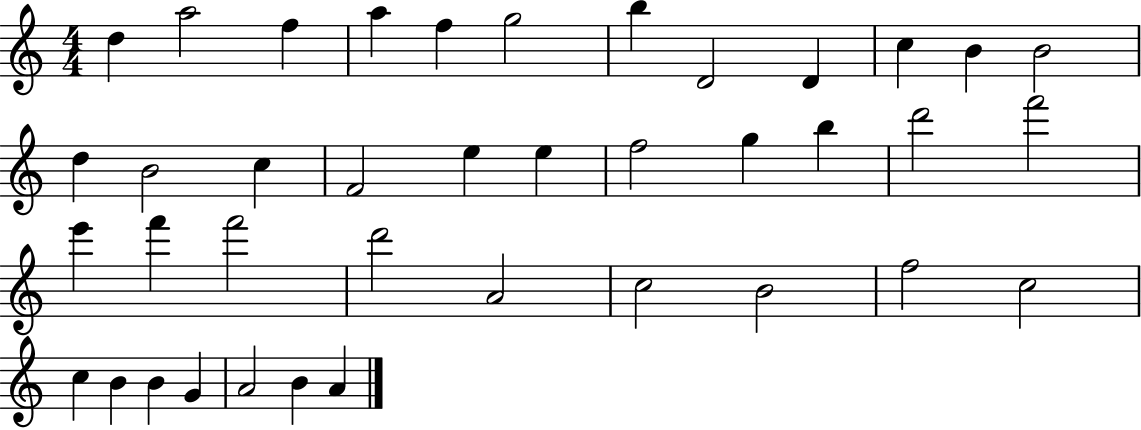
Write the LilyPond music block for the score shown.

{
  \clef treble
  \numericTimeSignature
  \time 4/4
  \key c \major
  d''4 a''2 f''4 | a''4 f''4 g''2 | b''4 d'2 d'4 | c''4 b'4 b'2 | \break d''4 b'2 c''4 | f'2 e''4 e''4 | f''2 g''4 b''4 | d'''2 f'''2 | \break e'''4 f'''4 f'''2 | d'''2 a'2 | c''2 b'2 | f''2 c''2 | \break c''4 b'4 b'4 g'4 | a'2 b'4 a'4 | \bar "|."
}